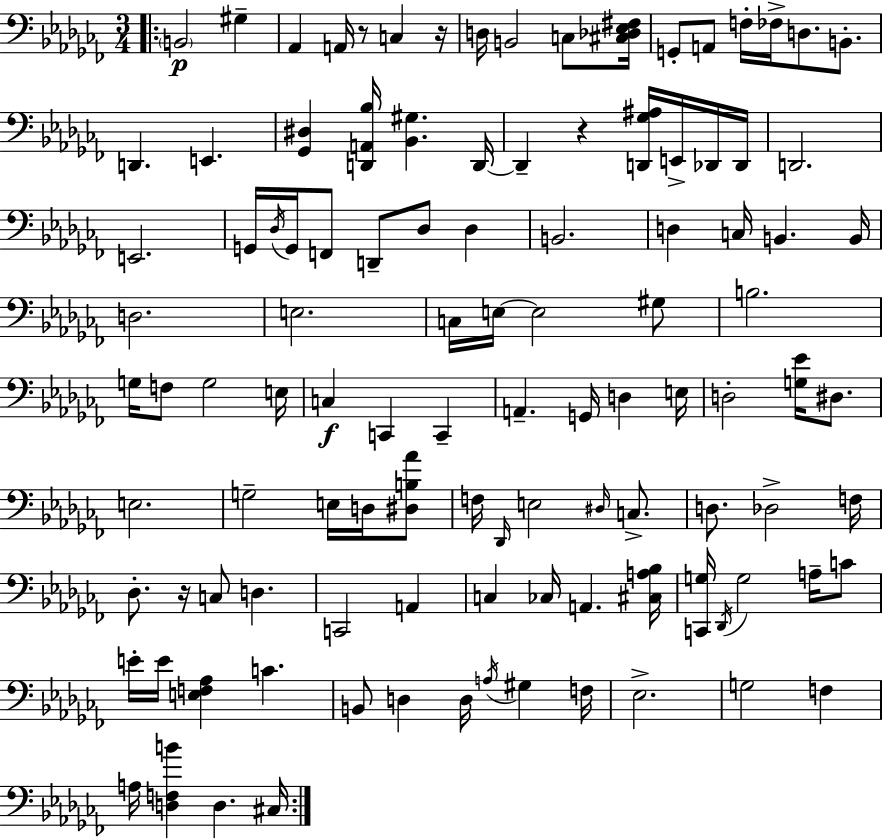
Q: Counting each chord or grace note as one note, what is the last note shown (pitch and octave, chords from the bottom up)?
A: C#3